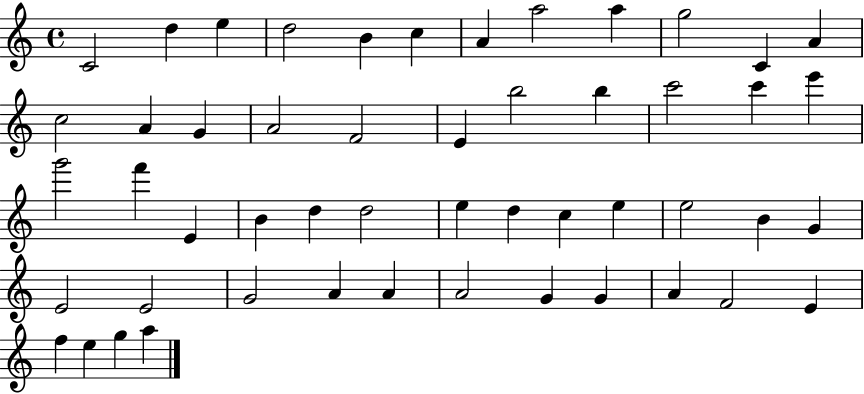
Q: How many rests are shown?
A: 0